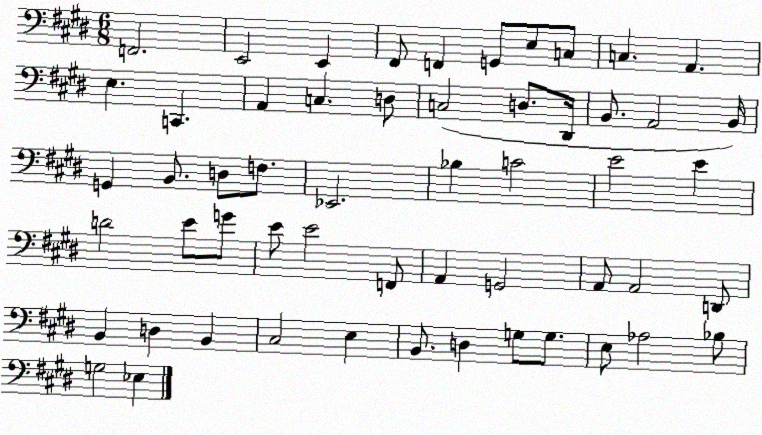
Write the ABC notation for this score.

X:1
T:
M:6/8
L:1/8
K:E clef=bass
=F,,6 | E,,4 E,,2 | F,, =F,,2 =G,, E, =C, | =C,3 A,,3 |
E,3 =C,,3 | A,,2 =C,3 =D, | (=C,4 =D,3/2 ^D,,/2 | B,,3/2 A,,4 B,,/2) |
=G,,2 B,,3/2 =D, =F,3/2 | _E,,6 | _B,2 =C4 | E4 E2 |
=D4 E =G | E E4 =F,, | A,,2 =G,,4 | A,, A,,4 =D,, |
B,,2 =D,2 B,,2 | C,4 E,2 | B,,3/2 =D,2 =G, =G,3/2 | E, _A,4 _B, |
=G,4 _E,2 |]